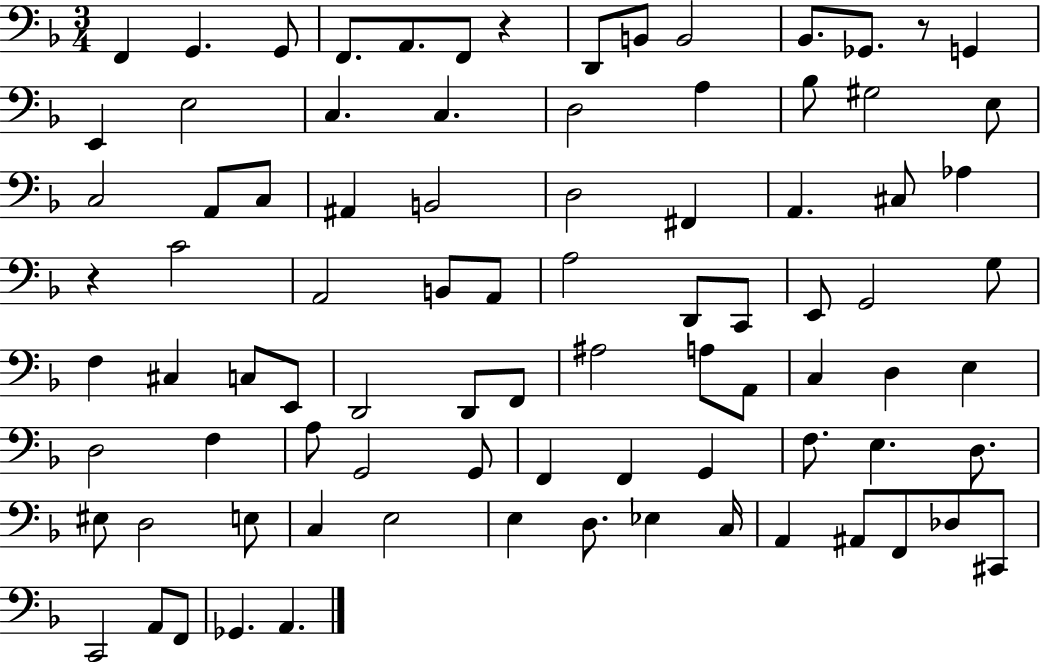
{
  \clef bass
  \numericTimeSignature
  \time 3/4
  \key f \major
  f,4 g,4. g,8 | f,8. a,8. f,8 r4 | d,8 b,8 b,2 | bes,8. ges,8. r8 g,4 | \break e,4 e2 | c4. c4. | d2 a4 | bes8 gis2 e8 | \break c2 a,8 c8 | ais,4 b,2 | d2 fis,4 | a,4. cis8 aes4 | \break r4 c'2 | a,2 b,8 a,8 | a2 d,8 c,8 | e,8 g,2 g8 | \break f4 cis4 c8 e,8 | d,2 d,8 f,8 | ais2 a8 a,8 | c4 d4 e4 | \break d2 f4 | a8 g,2 g,8 | f,4 f,4 g,4 | f8. e4. d8. | \break eis8 d2 e8 | c4 e2 | e4 d8. ees4 c16 | a,4 ais,8 f,8 des8 cis,8 | \break c,2 a,8 f,8 | ges,4. a,4. | \bar "|."
}